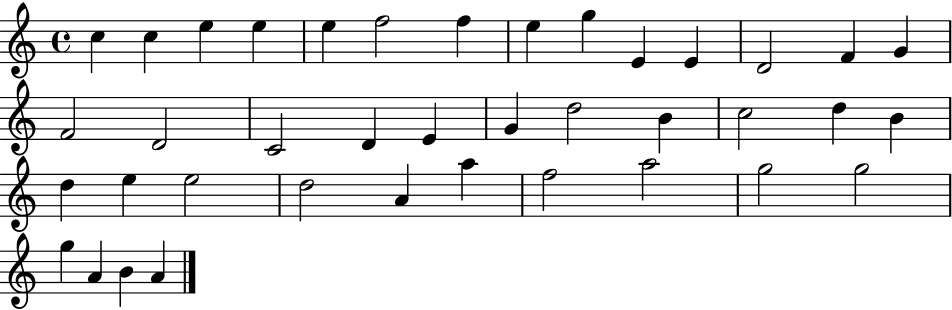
X:1
T:
M:C
L:1/8
K:C
c2 c2 e2 e2 | e2 f4 f2 | e2 g2 E2 E2 | D4 F2 G2 |
F4 D4 | C4 D2 E2 | G2 d4 B2 | c4 d2 B2 |
d2 e2 e4 | d4 A2 a2 | f4 a4 | g4 g4 |
g2 A2 B2 A2 |]